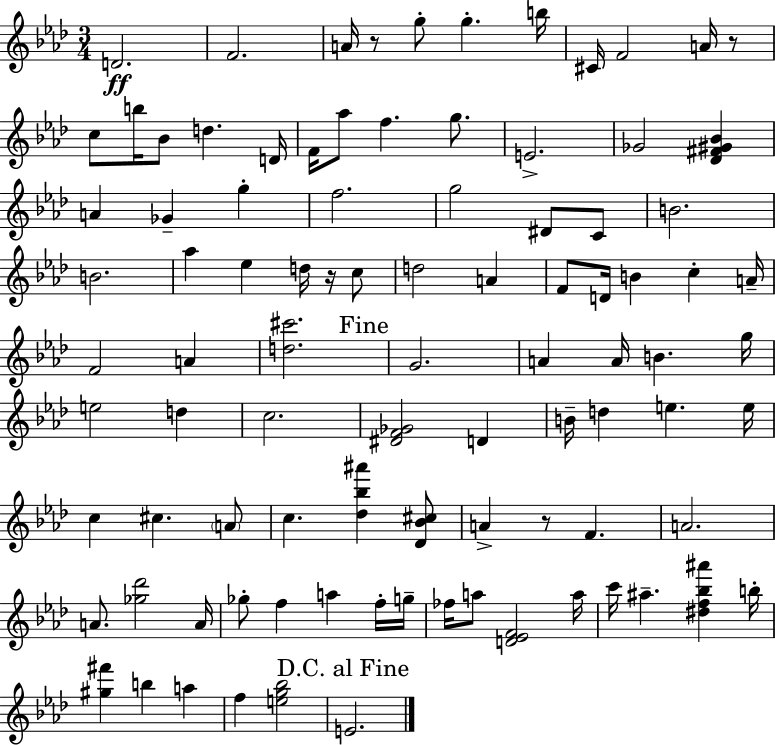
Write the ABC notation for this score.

X:1
T:
M:3/4
L:1/8
K:Fm
!ff!=D6 | F6 | =A/2 z .g .g3 =b/2 | ^C/2 F4 =A/2 z |
c =b/2 _B =d3 =D/2 | F/2 a f3 g3/2 | !accent!=E6 | _G4 [D^F^GB]2 |
=A2 !tenuto!_G2 .=g2 | f6 | g4 ^D C | =B6 |
=B6 | a2 e2 =d/2 z/2 c | =d4 =A2 | F =D/2 =B2 .c2 !tenuto!=A/2 |
F4 =A2 | [=d^c']6 "^Fine"| G6 | =A2 =A/2 =B3 g/2 |
=e4 =d2 | c6 | [^DF_G]4 =D2 | !tenuto!=B/2 =d2 =e3 =e/2 |
c2 ^c3 =A | c3 [db^a']2 [DB^c] | !accent!=A2 z F3 | =A6 |
=A3/2 [_gd']4 =A/2 | ._g f2 =a2 .f/2 !tenuto!=g/2 | _f/2 =a [=DE=F]4 =a/2 | c'/2 !tenuto!^a3 [^dfb^a']2 .=b/2 |
[^g^f']2 =b2 =a2 | f2 [=egb]4 | =E6 "^D.C. al Fine"|]